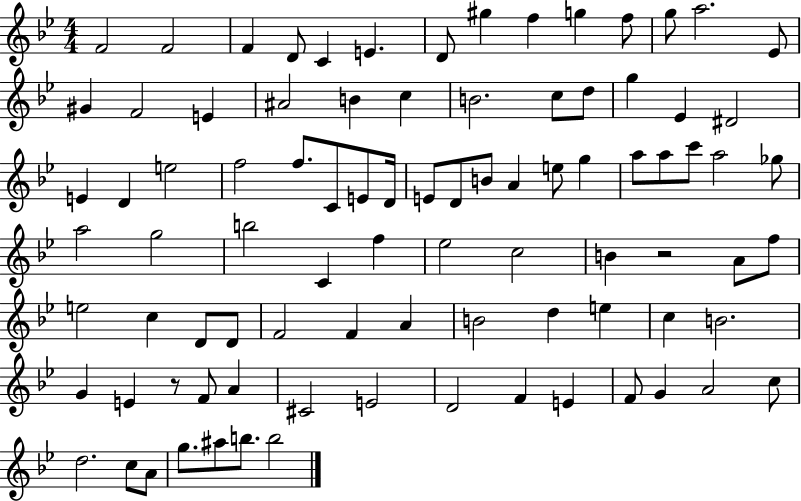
{
  \clef treble
  \numericTimeSignature
  \time 4/4
  \key bes \major
  f'2 f'2 | f'4 d'8 c'4 e'4. | d'8 gis''4 f''4 g''4 f''8 | g''8 a''2. ees'8 | \break gis'4 f'2 e'4 | ais'2 b'4 c''4 | b'2. c''8 d''8 | g''4 ees'4 dis'2 | \break e'4 d'4 e''2 | f''2 f''8. c'8 e'8 d'16 | e'8 d'8 b'8 a'4 e''8 g''4 | a''8 a''8 c'''8 a''2 ges''8 | \break a''2 g''2 | b''2 c'4 f''4 | ees''2 c''2 | b'4 r2 a'8 f''8 | \break e''2 c''4 d'8 d'8 | f'2 f'4 a'4 | b'2 d''4 e''4 | c''4 b'2. | \break g'4 e'4 r8 f'8 a'4 | cis'2 e'2 | d'2 f'4 e'4 | f'8 g'4 a'2 c''8 | \break d''2. c''8 a'8 | g''8. ais''8 b''8. b''2 | \bar "|."
}